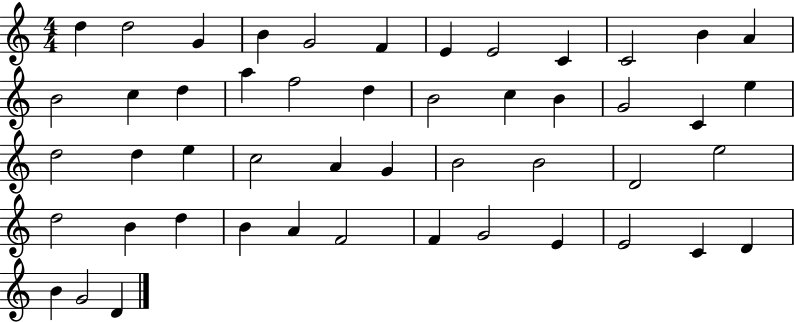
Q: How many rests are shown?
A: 0